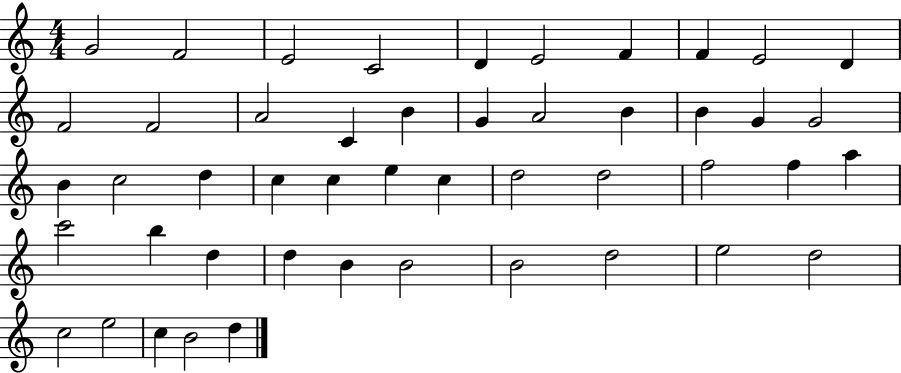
{
  \clef treble
  \numericTimeSignature
  \time 4/4
  \key c \major
  g'2 f'2 | e'2 c'2 | d'4 e'2 f'4 | f'4 e'2 d'4 | \break f'2 f'2 | a'2 c'4 b'4 | g'4 a'2 b'4 | b'4 g'4 g'2 | \break b'4 c''2 d''4 | c''4 c''4 e''4 c''4 | d''2 d''2 | f''2 f''4 a''4 | \break c'''2 b''4 d''4 | d''4 b'4 b'2 | b'2 d''2 | e''2 d''2 | \break c''2 e''2 | c''4 b'2 d''4 | \bar "|."
}